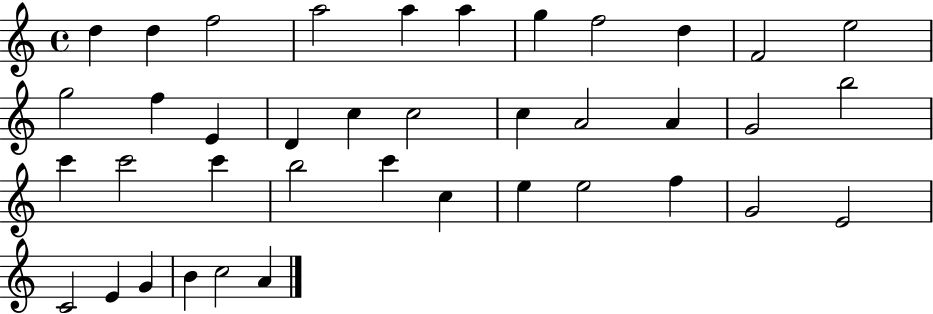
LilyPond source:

{
  \clef treble
  \time 4/4
  \defaultTimeSignature
  \key c \major
  d''4 d''4 f''2 | a''2 a''4 a''4 | g''4 f''2 d''4 | f'2 e''2 | \break g''2 f''4 e'4 | d'4 c''4 c''2 | c''4 a'2 a'4 | g'2 b''2 | \break c'''4 c'''2 c'''4 | b''2 c'''4 c''4 | e''4 e''2 f''4 | g'2 e'2 | \break c'2 e'4 g'4 | b'4 c''2 a'4 | \bar "|."
}